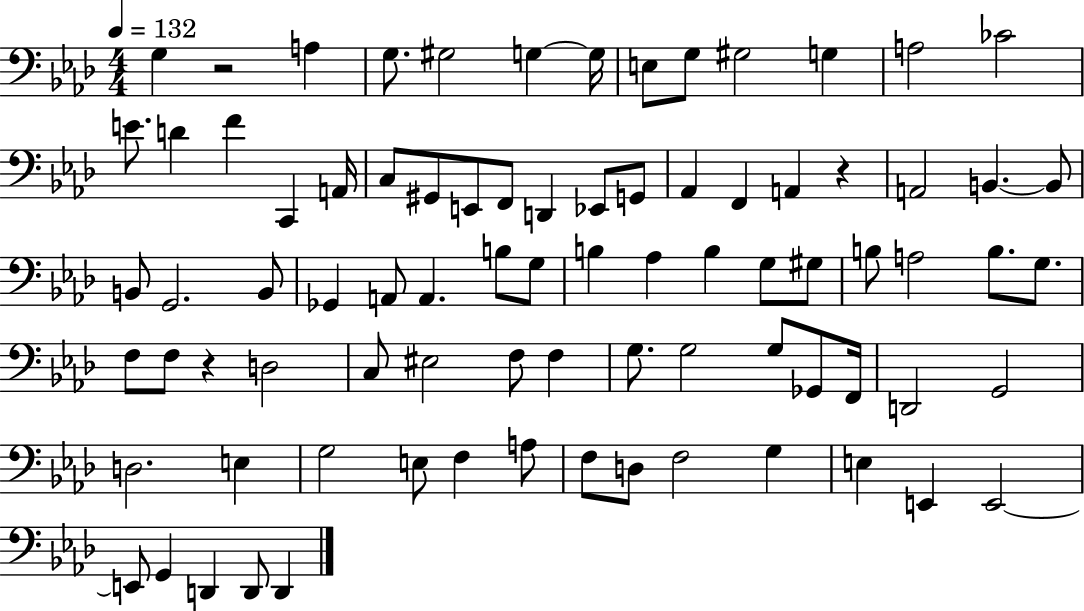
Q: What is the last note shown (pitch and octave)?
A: D2